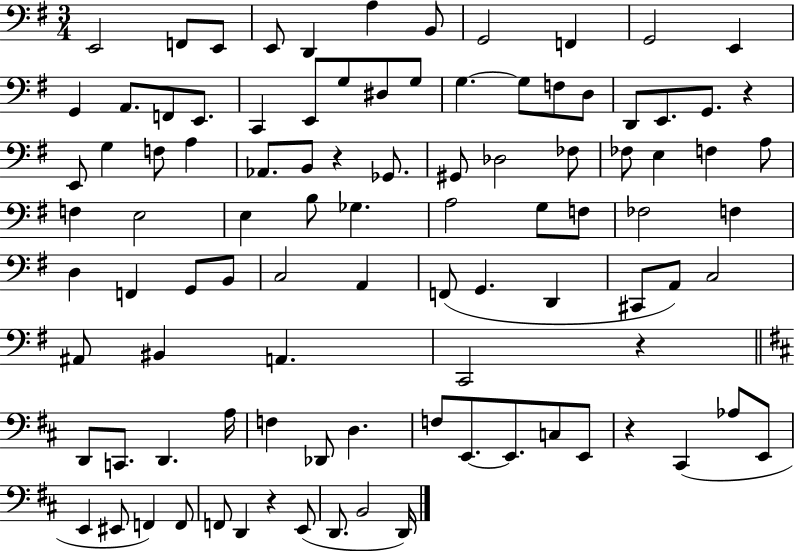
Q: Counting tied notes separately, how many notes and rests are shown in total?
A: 97